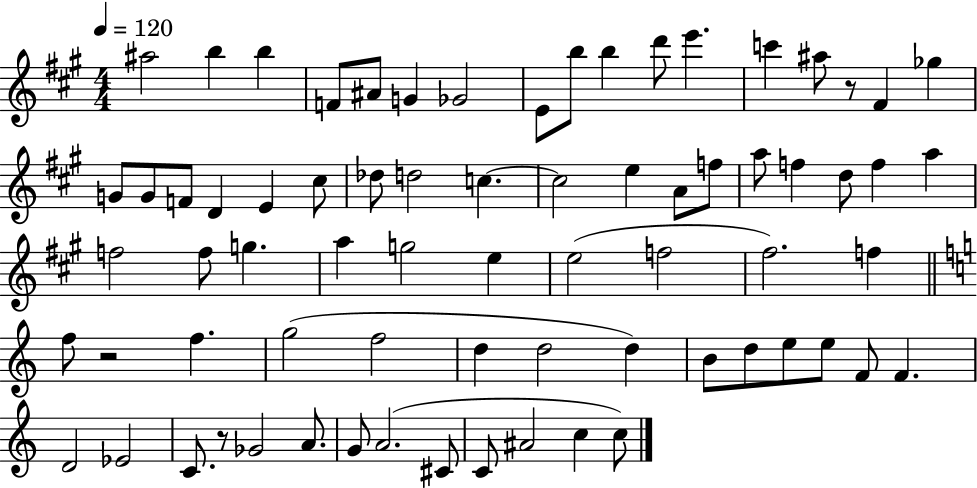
A#5/h B5/q B5/q F4/e A#4/e G4/q Gb4/h E4/e B5/e B5/q D6/e E6/q. C6/q A#5/e R/e F#4/q Gb5/q G4/e G4/e F4/e D4/q E4/q C#5/e Db5/e D5/h C5/q. C5/h E5/q A4/e F5/e A5/e F5/q D5/e F5/q A5/q F5/h F5/e G5/q. A5/q G5/h E5/q E5/h F5/h F#5/h. F5/q F5/e R/h F5/q. G5/h F5/h D5/q D5/h D5/q B4/e D5/e E5/e E5/e F4/e F4/q. D4/h Eb4/h C4/e. R/e Gb4/h A4/e. G4/e A4/h. C#4/e C4/e A#4/h C5/q C5/e